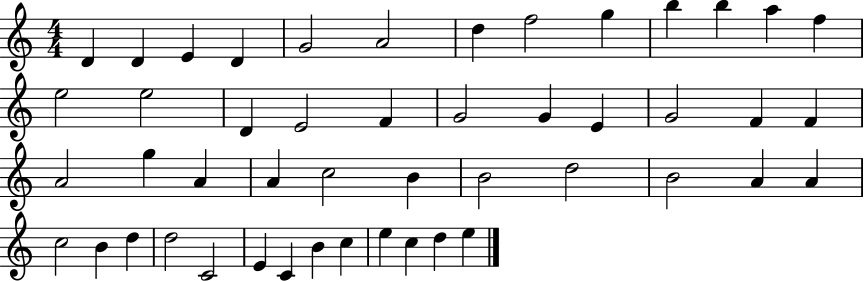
D4/q D4/q E4/q D4/q G4/h A4/h D5/q F5/h G5/q B5/q B5/q A5/q F5/q E5/h E5/h D4/q E4/h F4/q G4/h G4/q E4/q G4/h F4/q F4/q A4/h G5/q A4/q A4/q C5/h B4/q B4/h D5/h B4/h A4/q A4/q C5/h B4/q D5/q D5/h C4/h E4/q C4/q B4/q C5/q E5/q C5/q D5/q E5/q